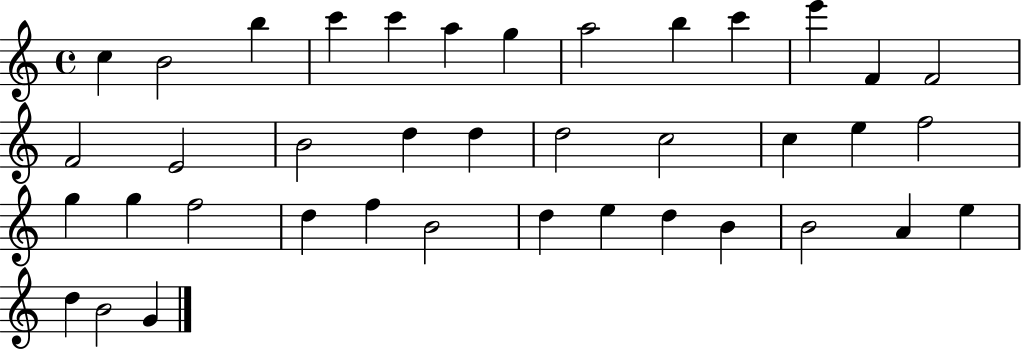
X:1
T:
M:C
L:1/8
K:C
c2 B4 b2 | c'2 c'2 a2 g2 | a4 b2 c'2 | e'2 F2 F4 |
F4 E4 | B4 d2 d2 | d4 c4 | c2 e2 f4 |
g2 g2 f4 | d2 f2 B4 | d2 e2 d2 B2 | B4 A2 e2 |
d2 B4 G2 |]